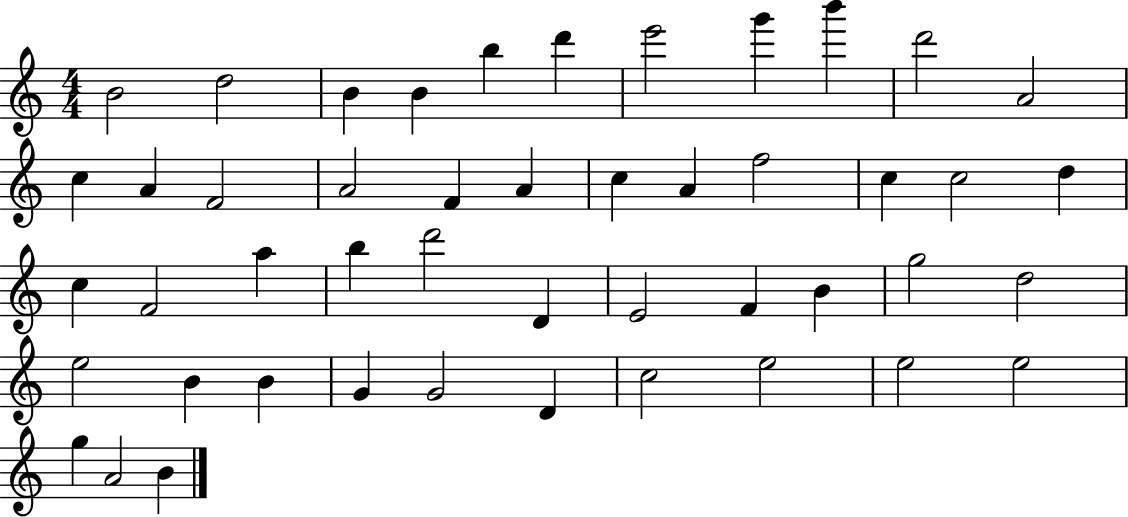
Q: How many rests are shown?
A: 0